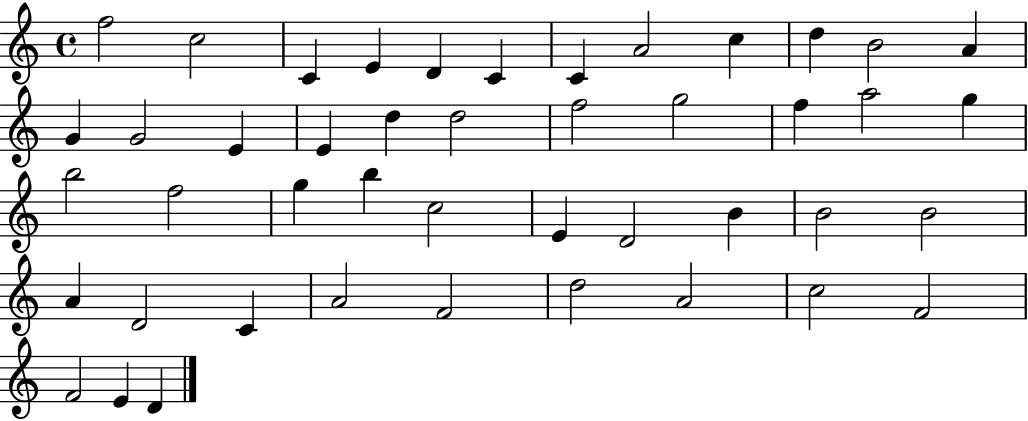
{
  \clef treble
  \time 4/4
  \defaultTimeSignature
  \key c \major
  f''2 c''2 | c'4 e'4 d'4 c'4 | c'4 a'2 c''4 | d''4 b'2 a'4 | \break g'4 g'2 e'4 | e'4 d''4 d''2 | f''2 g''2 | f''4 a''2 g''4 | \break b''2 f''2 | g''4 b''4 c''2 | e'4 d'2 b'4 | b'2 b'2 | \break a'4 d'2 c'4 | a'2 f'2 | d''2 a'2 | c''2 f'2 | \break f'2 e'4 d'4 | \bar "|."
}